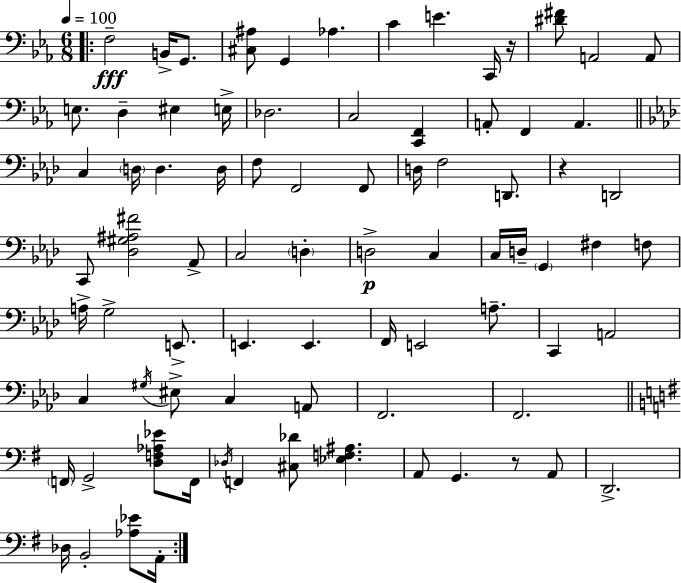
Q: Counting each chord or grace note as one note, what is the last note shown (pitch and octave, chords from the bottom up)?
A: A2